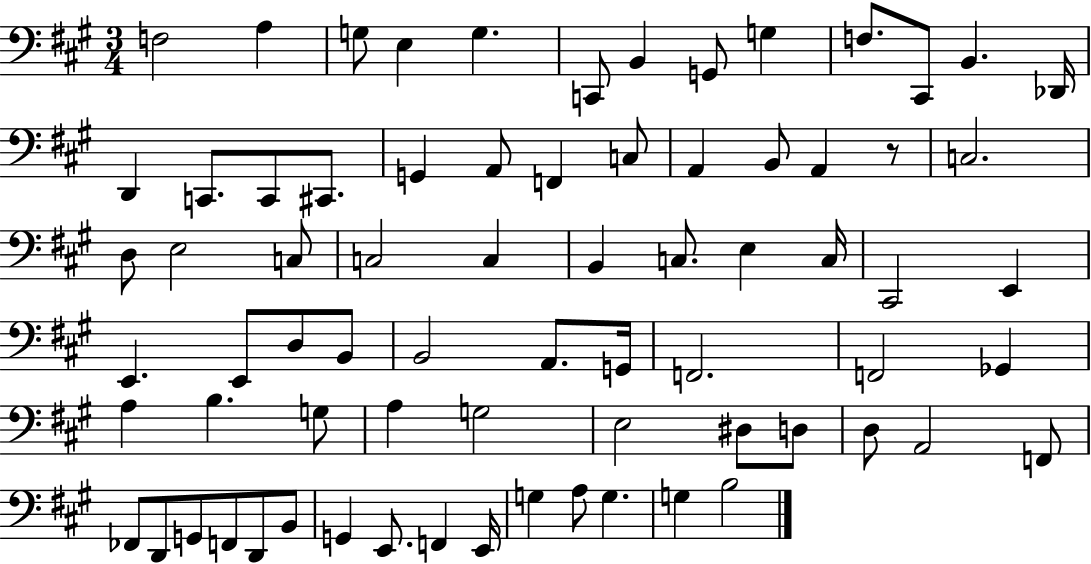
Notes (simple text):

F3/h A3/q G3/e E3/q G3/q. C2/e B2/q G2/e G3/q F3/e. C#2/e B2/q. Db2/s D2/q C2/e. C2/e C#2/e. G2/q A2/e F2/q C3/e A2/q B2/e A2/q R/e C3/h. D3/e E3/h C3/e C3/h C3/q B2/q C3/e. E3/q C3/s C#2/h E2/q E2/q. E2/e D3/e B2/e B2/h A2/e. G2/s F2/h. F2/h Gb2/q A3/q B3/q. G3/e A3/q G3/h E3/h D#3/e D3/e D3/e A2/h F2/e Fb2/e D2/e G2/e F2/e D2/e B2/e G2/q E2/e. F2/q E2/s G3/q A3/e G3/q. G3/q B3/h